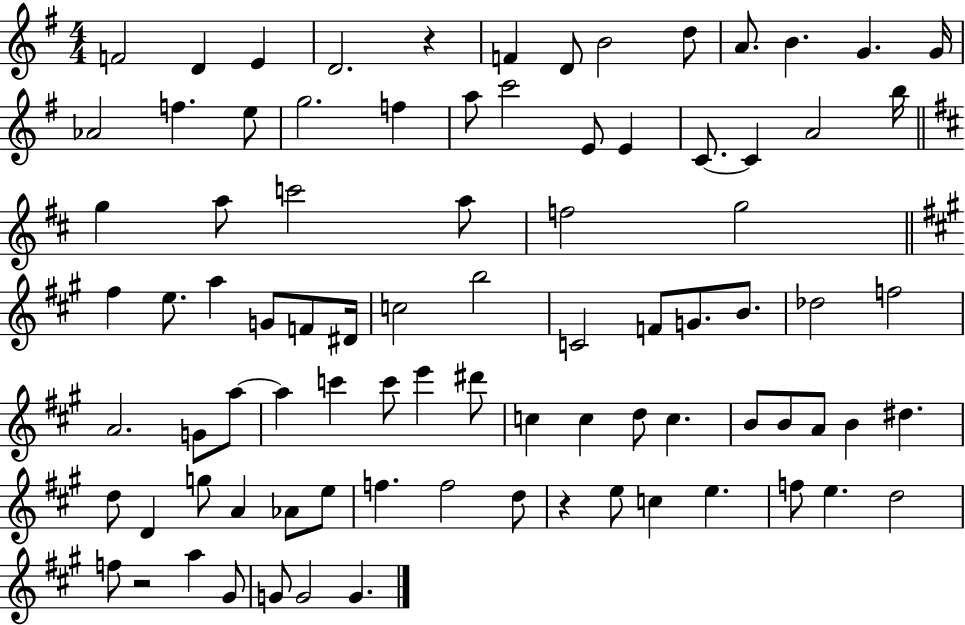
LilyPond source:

{
  \clef treble
  \numericTimeSignature
  \time 4/4
  \key g \major
  f'2 d'4 e'4 | d'2. r4 | f'4 d'8 b'2 d''8 | a'8. b'4. g'4. g'16 | \break aes'2 f''4. e''8 | g''2. f''4 | a''8 c'''2 e'8 e'4 | c'8.~ c'4 a'2 b''16 | \break \bar "||" \break \key d \major g''4 a''8 c'''2 a''8 | f''2 g''2 | \bar "||" \break \key a \major fis''4 e''8. a''4 g'8 f'8 dis'16 | c''2 b''2 | c'2 f'8 g'8. b'8. | des''2 f''2 | \break a'2. g'8 a''8~ | a''4 c'''4 c'''8 e'''4 dis'''8 | c''4 c''4 d''8 c''4. | b'8 b'8 a'8 b'4 dis''4. | \break d''8 d'4 g''8 a'4 aes'8 e''8 | f''4. f''2 d''8 | r4 e''8 c''4 e''4. | f''8 e''4. d''2 | \break f''8 r2 a''4 gis'8 | g'8 g'2 g'4. | \bar "|."
}